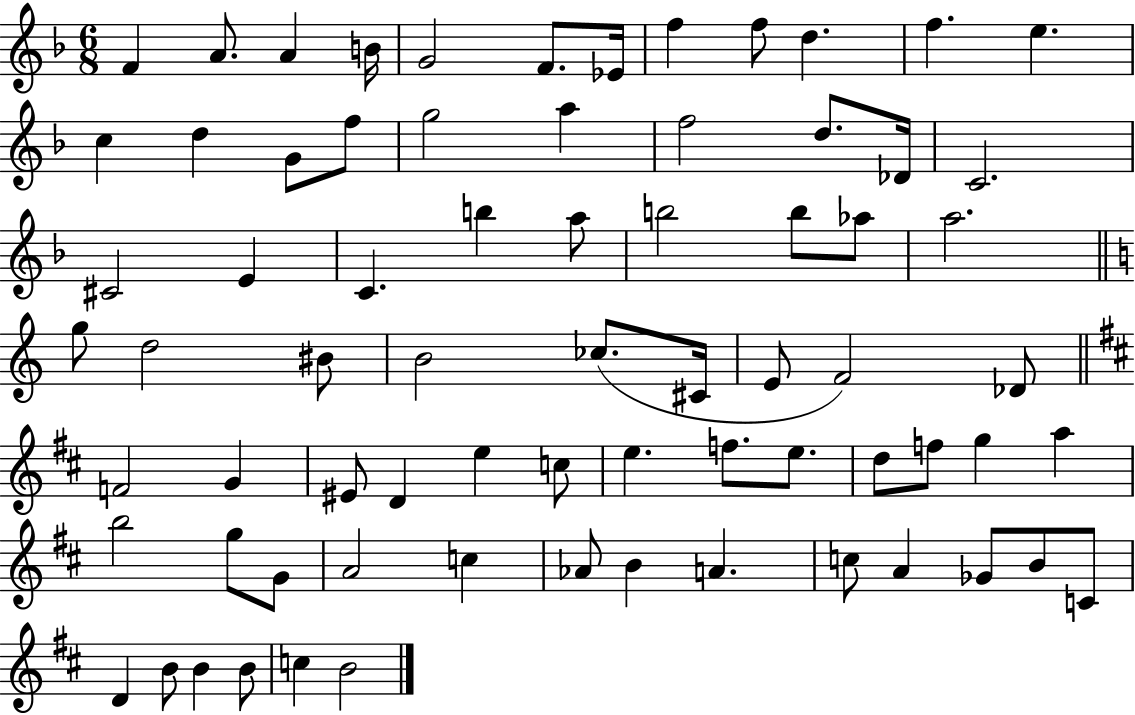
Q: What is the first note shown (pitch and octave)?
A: F4